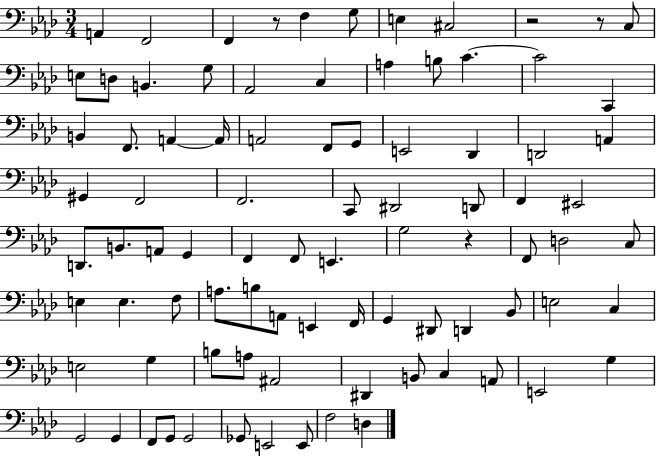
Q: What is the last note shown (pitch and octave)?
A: D3